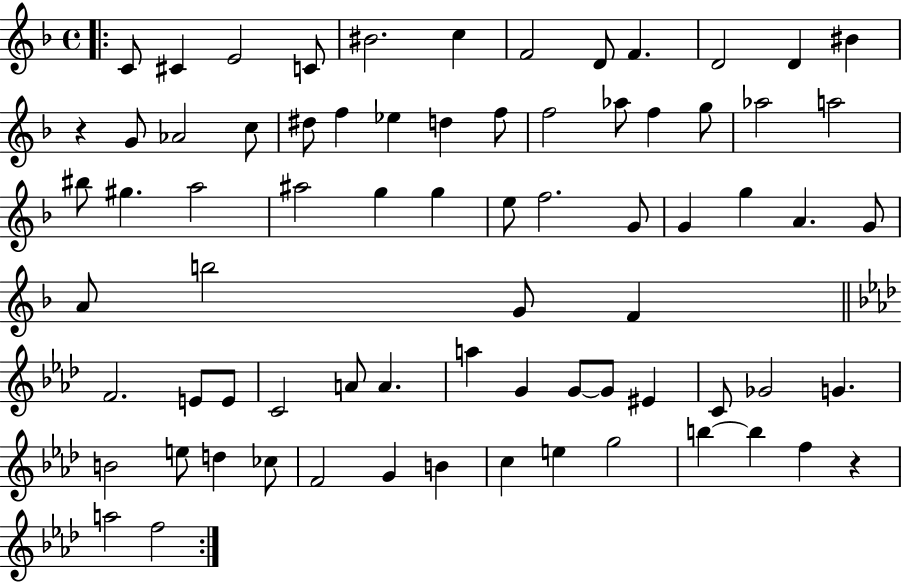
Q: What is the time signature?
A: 4/4